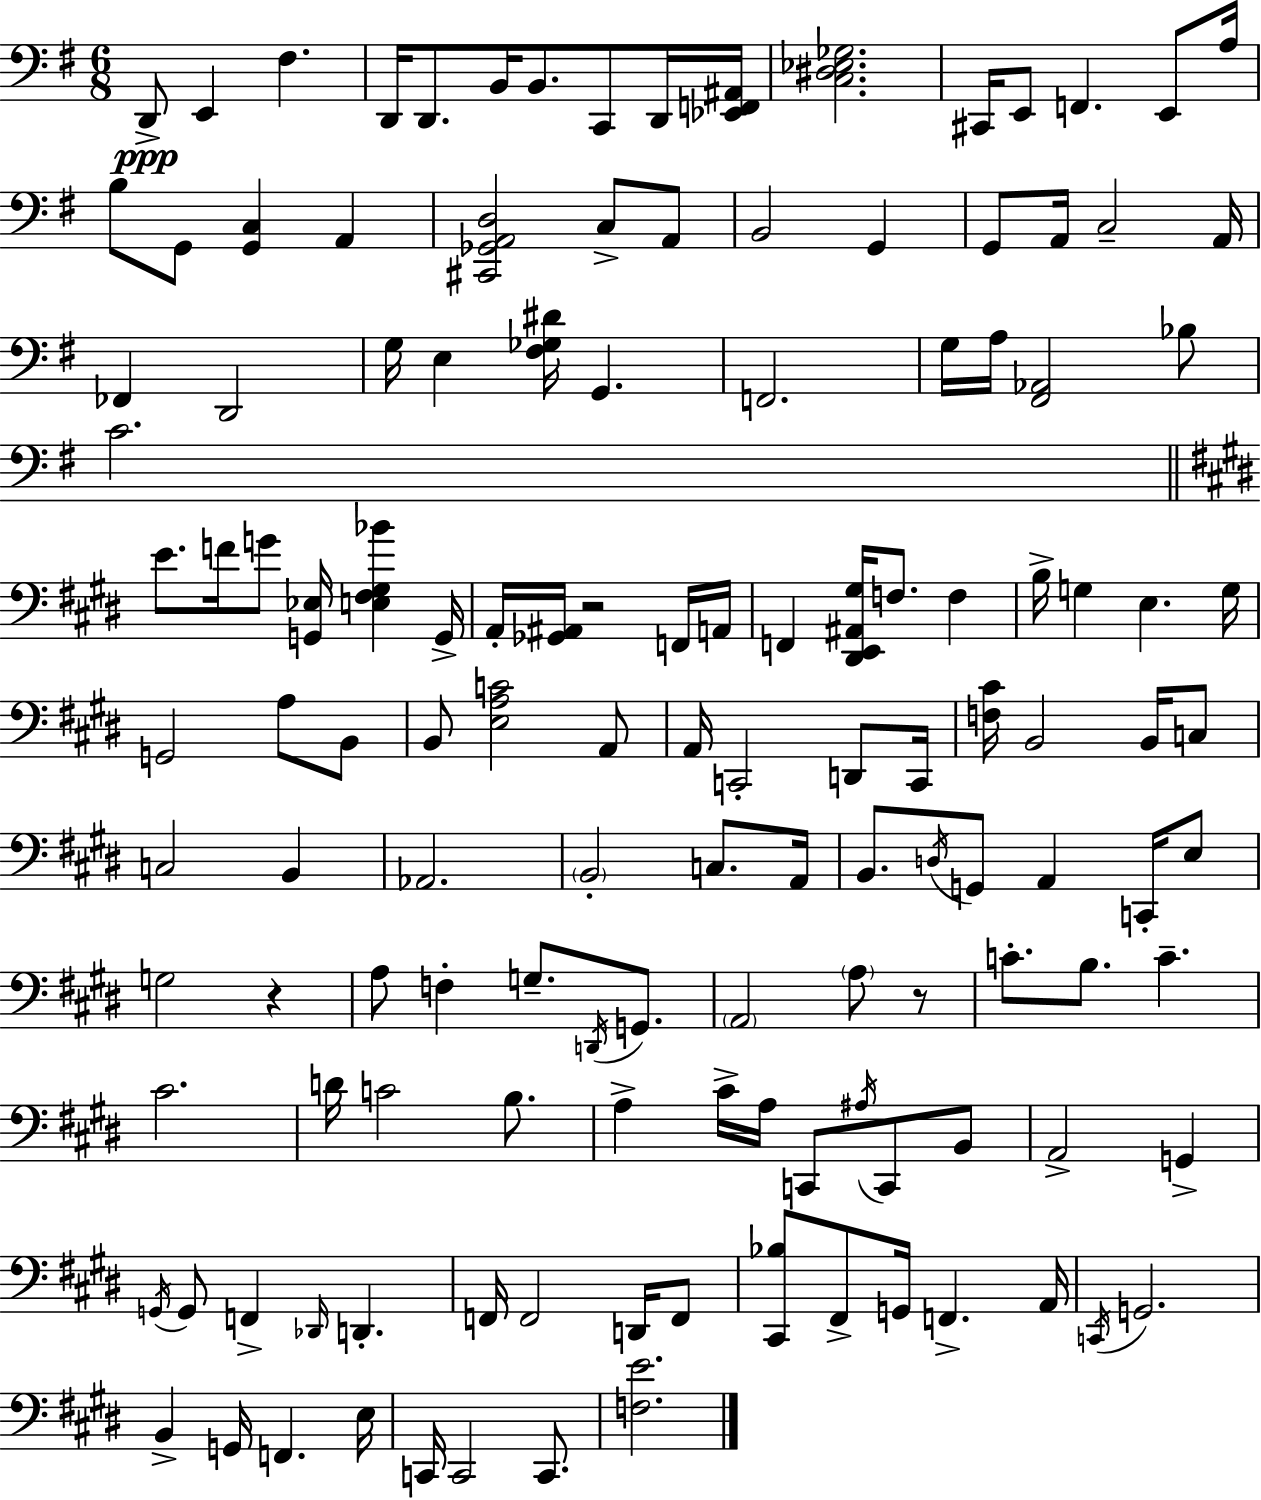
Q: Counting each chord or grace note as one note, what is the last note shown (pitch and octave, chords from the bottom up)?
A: [F3,E4]